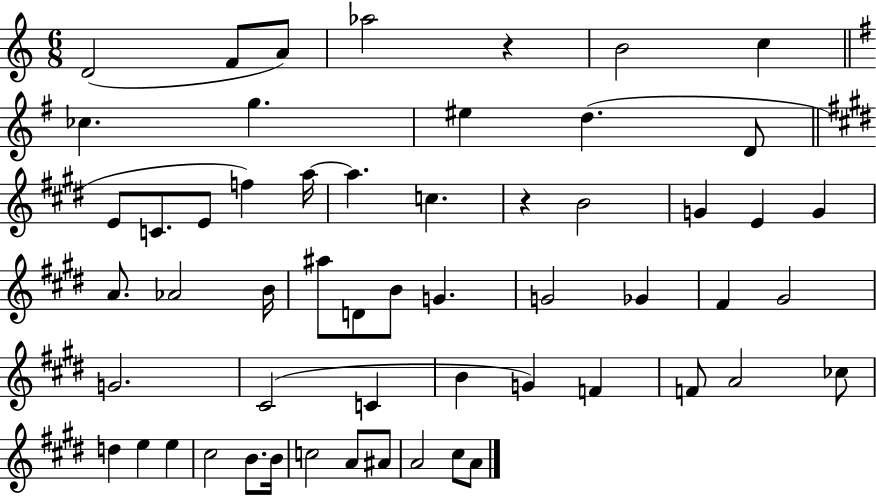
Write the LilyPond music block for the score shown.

{
  \clef treble
  \numericTimeSignature
  \time 6/8
  \key c \major
  d'2( f'8 a'8) | aes''2 r4 | b'2 c''4 | \bar "||" \break \key g \major ces''4. g''4. | eis''4 d''4.( d'8 | \bar "||" \break \key e \major e'8 c'8. e'8 f''4) a''16~ | a''4. c''4. | r4 b'2 | g'4 e'4 g'4 | \break a'8. aes'2 b'16 | ais''8 d'8 b'8 g'4. | g'2 ges'4 | fis'4 gis'2 | \break g'2. | cis'2( c'4 | b'4 g'4) f'4 | f'8 a'2 ces''8 | \break d''4 e''4 e''4 | cis''2 b'8. b'16 | c''2 a'8 ais'8 | a'2 cis''8 a'8 | \break \bar "|."
}